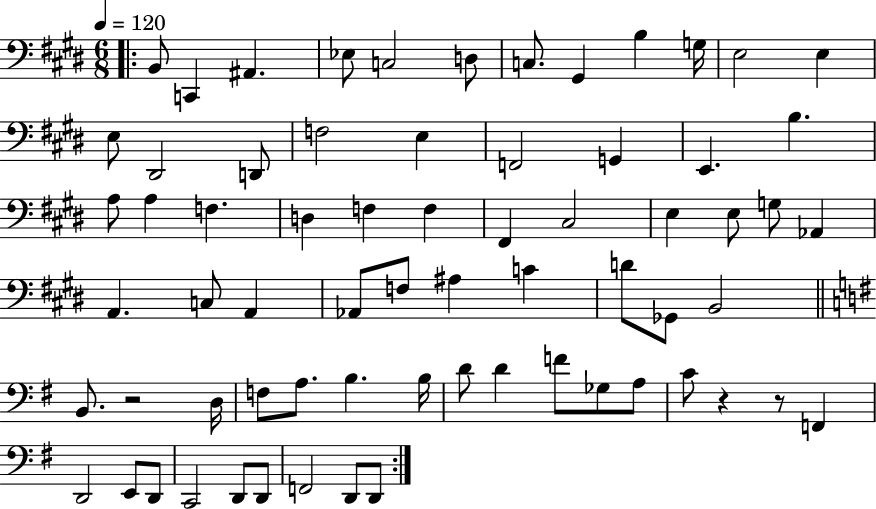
B2/e C2/q A#2/q. Eb3/e C3/h D3/e C3/e. G#2/q B3/q G3/s E3/h E3/q E3/e D#2/h D2/e F3/h E3/q F2/h G2/q E2/q. B3/q. A3/e A3/q F3/q. D3/q F3/q F3/q F#2/q C#3/h E3/q E3/e G3/e Ab2/q A2/q. C3/e A2/q Ab2/e F3/e A#3/q C4/q D4/e Gb2/e B2/h B2/e. R/h D3/s F3/e A3/e. B3/q. B3/s D4/e D4/q F4/e Gb3/e A3/e C4/e R/q R/e F2/q D2/h E2/e D2/e C2/h D2/e D2/e F2/h D2/e D2/e